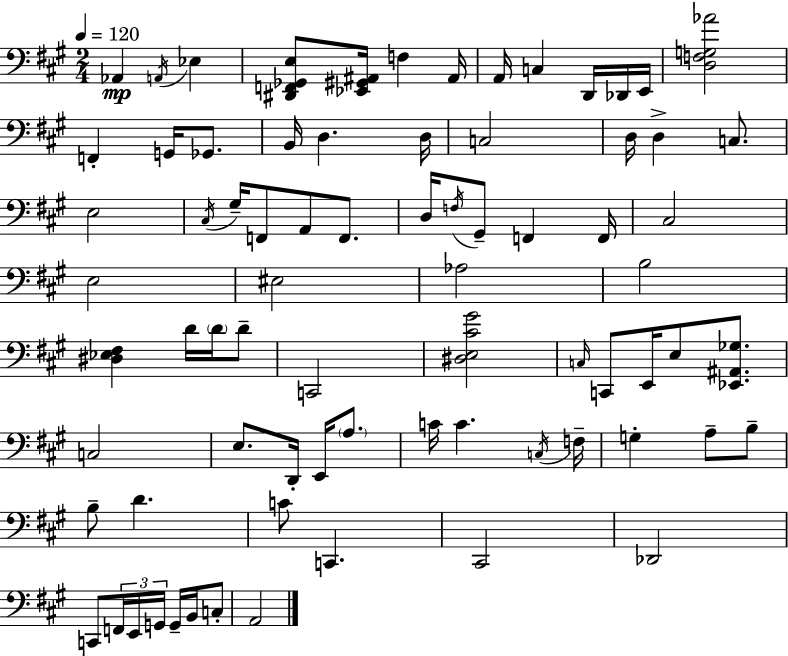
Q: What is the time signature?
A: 2/4